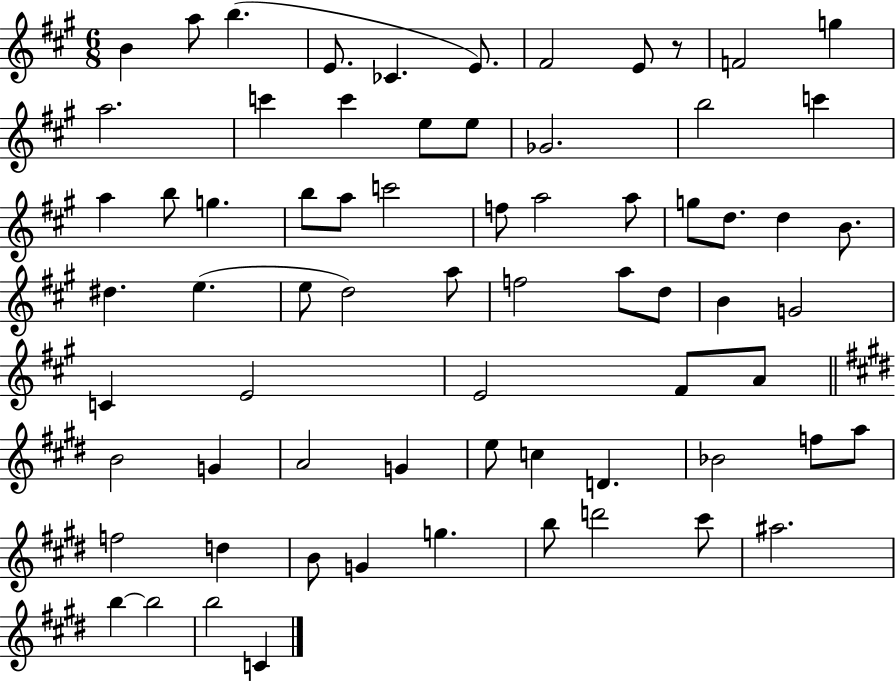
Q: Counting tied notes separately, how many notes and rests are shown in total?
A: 70